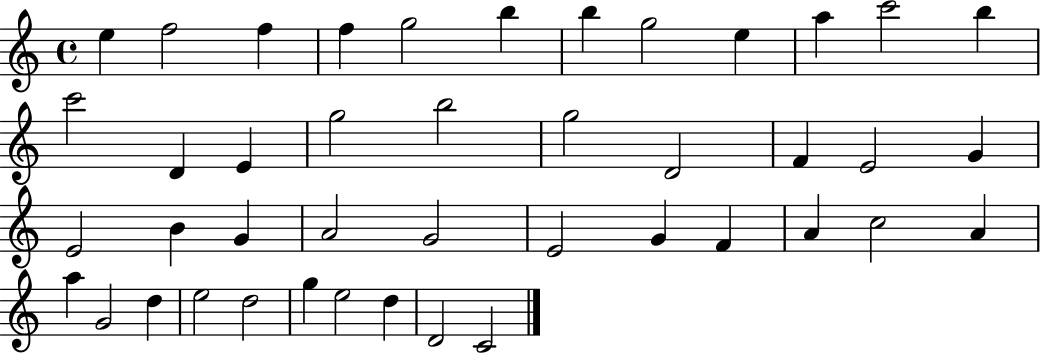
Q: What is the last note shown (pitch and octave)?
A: C4